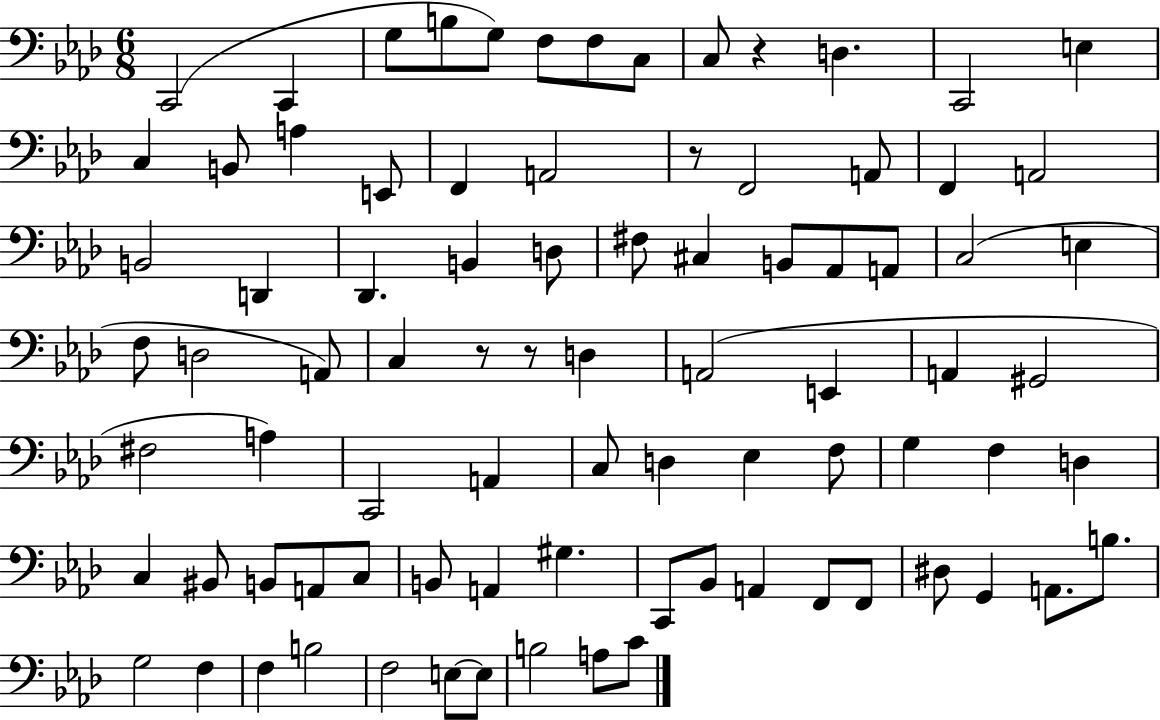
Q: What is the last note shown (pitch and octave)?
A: C4